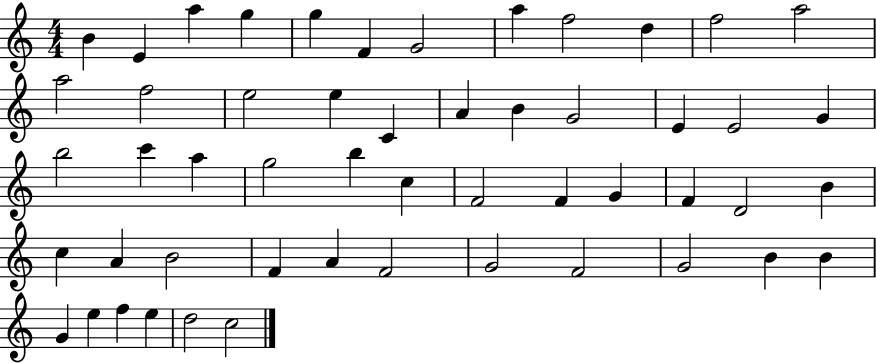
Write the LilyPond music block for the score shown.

{
  \clef treble
  \numericTimeSignature
  \time 4/4
  \key c \major
  b'4 e'4 a''4 g''4 | g''4 f'4 g'2 | a''4 f''2 d''4 | f''2 a''2 | \break a''2 f''2 | e''2 e''4 c'4 | a'4 b'4 g'2 | e'4 e'2 g'4 | \break b''2 c'''4 a''4 | g''2 b''4 c''4 | f'2 f'4 g'4 | f'4 d'2 b'4 | \break c''4 a'4 b'2 | f'4 a'4 f'2 | g'2 f'2 | g'2 b'4 b'4 | \break g'4 e''4 f''4 e''4 | d''2 c''2 | \bar "|."
}